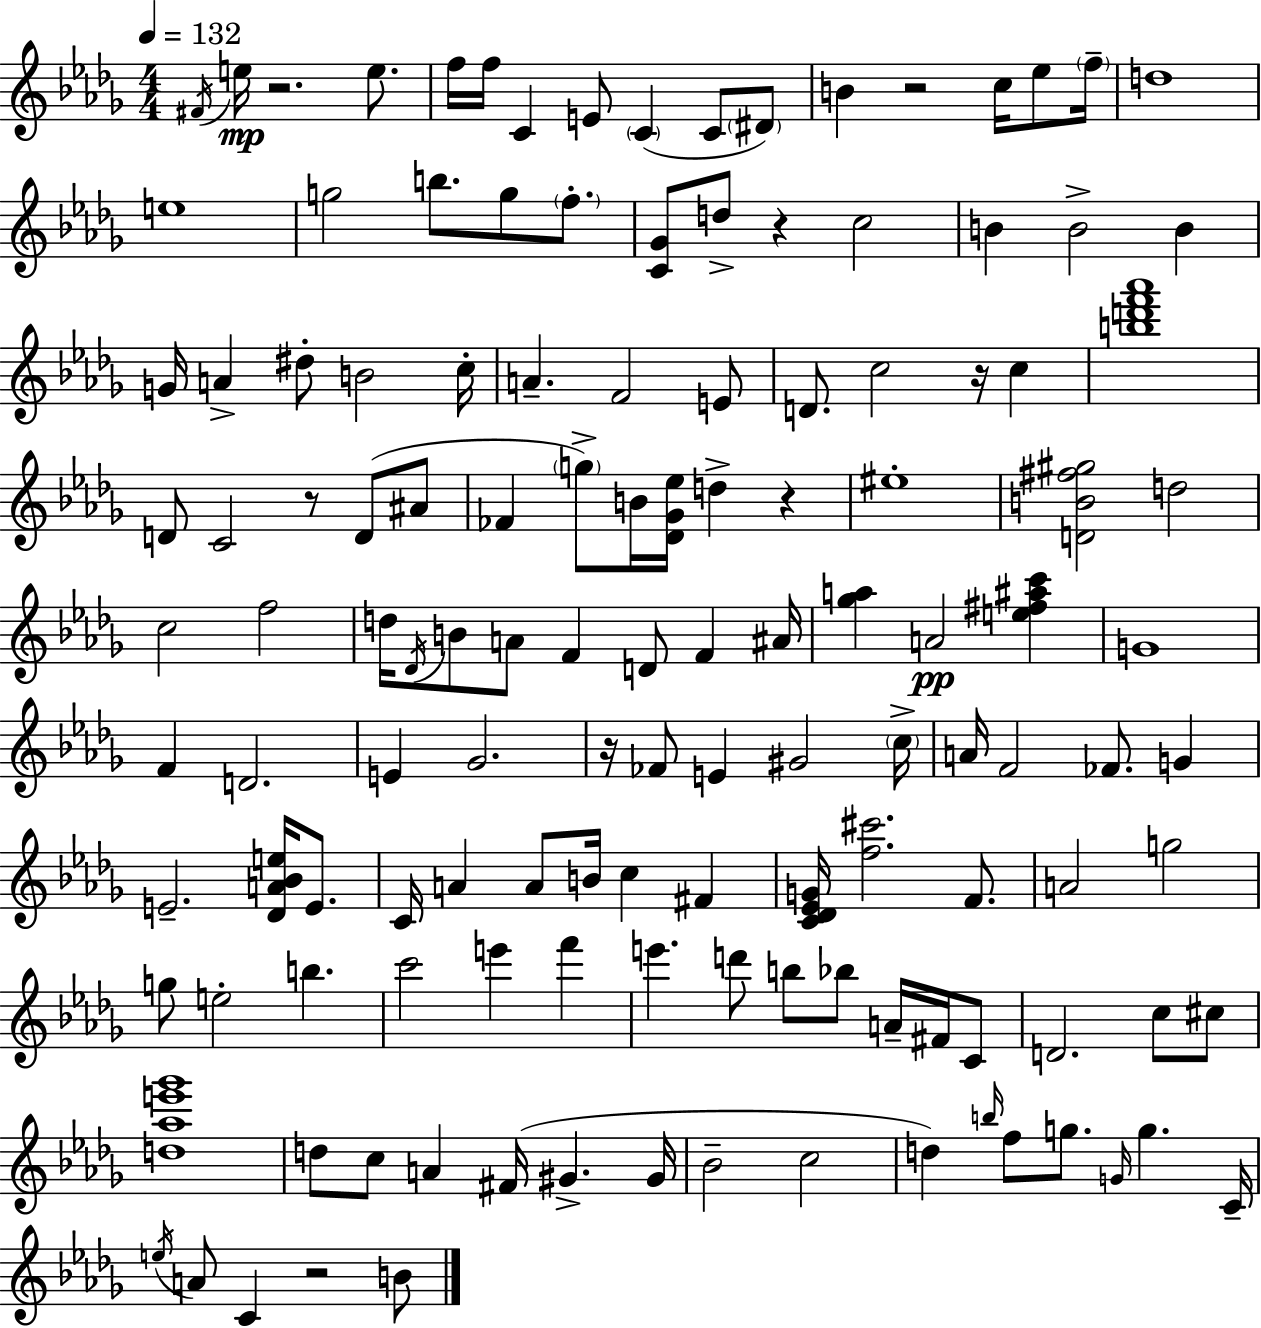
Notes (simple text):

{F#4/s} E5/s R/h. E5/e. F5/s F5/s C4/q E4/e C4/q C4/e D#4/e B4/q R/h C5/s Eb5/e F5/s D5/w E5/w G5/h B5/e. G5/e F5/e. [C4,Gb4]/e D5/e R/q C5/h B4/q B4/h B4/q G4/s A4/q D#5/e B4/h C5/s A4/q. F4/h E4/e D4/e. C5/h R/s C5/q [B5,D6,F6,Ab6]/w D4/e C4/h R/e D4/e A#4/e Fb4/q G5/e B4/s [Db4,Gb4,Eb5]/s D5/q R/q E#5/w [D4,B4,F#5,G#5]/h D5/h C5/h F5/h D5/s {Db4/s} B4/e A4/e F4/q D4/e F4/q A#4/s [Gb5,A5]/q A4/h [E5,F#5,A#5,C6]/q G4/w F4/q D4/h. E4/q Gb4/h. R/s Fb4/e E4/q G#4/h C5/s A4/s F4/h Fb4/e. G4/q E4/h. [Db4,A4,Bb4,E5]/s E4/e. C4/s A4/q A4/e B4/s C5/q F#4/q [C4,Db4,Eb4,G4]/s [F5,C#6]/h. F4/e. A4/h G5/h G5/e E5/h B5/q. C6/h E6/q F6/q E6/q. D6/e B5/e Bb5/e A4/s F#4/s C4/e D4/h. C5/e C#5/e [D5,Ab5,E6,Gb6]/w D5/e C5/e A4/q F#4/s G#4/q. G#4/s Bb4/h C5/h D5/q {B5/s} F5/e G5/e. {G4/s} G5/q. C4/s {E5/s} A4/e C4/q R/h B4/e